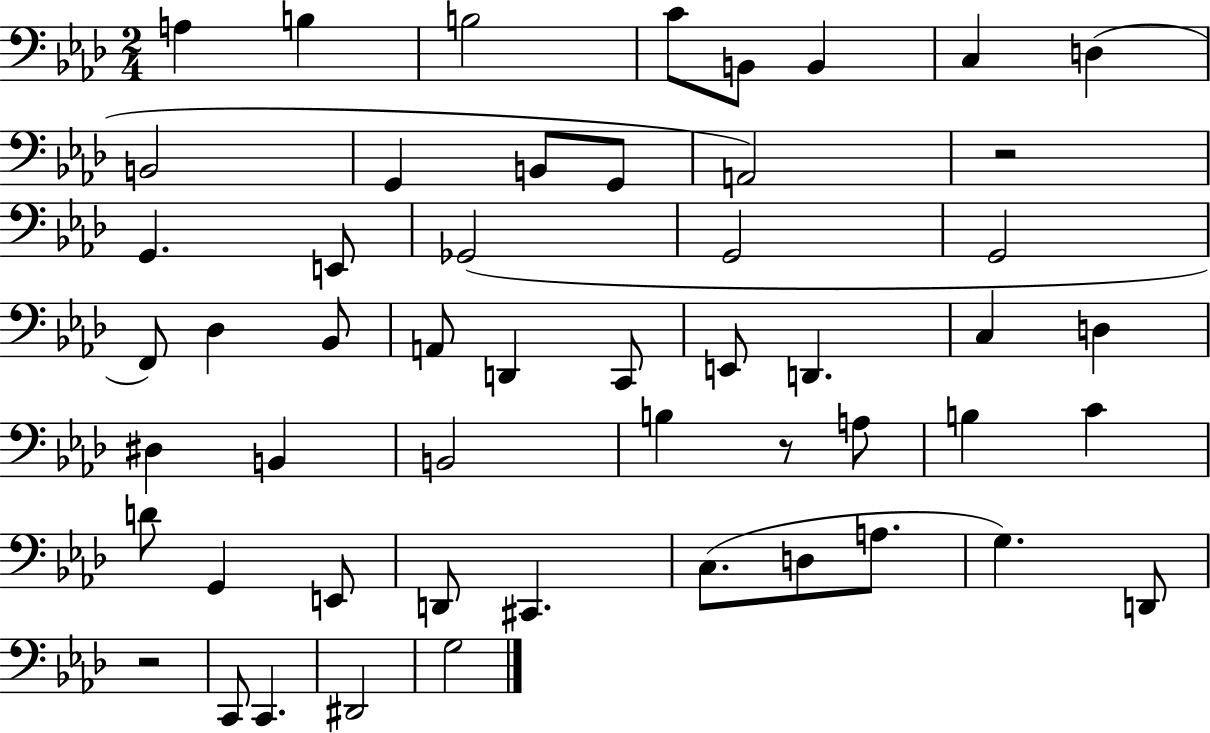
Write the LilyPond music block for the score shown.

{
  \clef bass
  \numericTimeSignature
  \time 2/4
  \key aes \major
  a4 b4 | b2 | c'8 b,8 b,4 | c4 d4( | \break b,2 | g,4 b,8 g,8 | a,2) | r2 | \break g,4. e,8 | ges,2( | g,2 | g,2 | \break f,8) des4 bes,8 | a,8 d,4 c,8 | e,8 d,4. | c4 d4 | \break dis4 b,4 | b,2 | b4 r8 a8 | b4 c'4 | \break d'8 g,4 e,8 | d,8 cis,4. | c8.( d8 a8. | g4.) d,8 | \break r2 | c,8 c,4. | dis,2 | g2 | \break \bar "|."
}